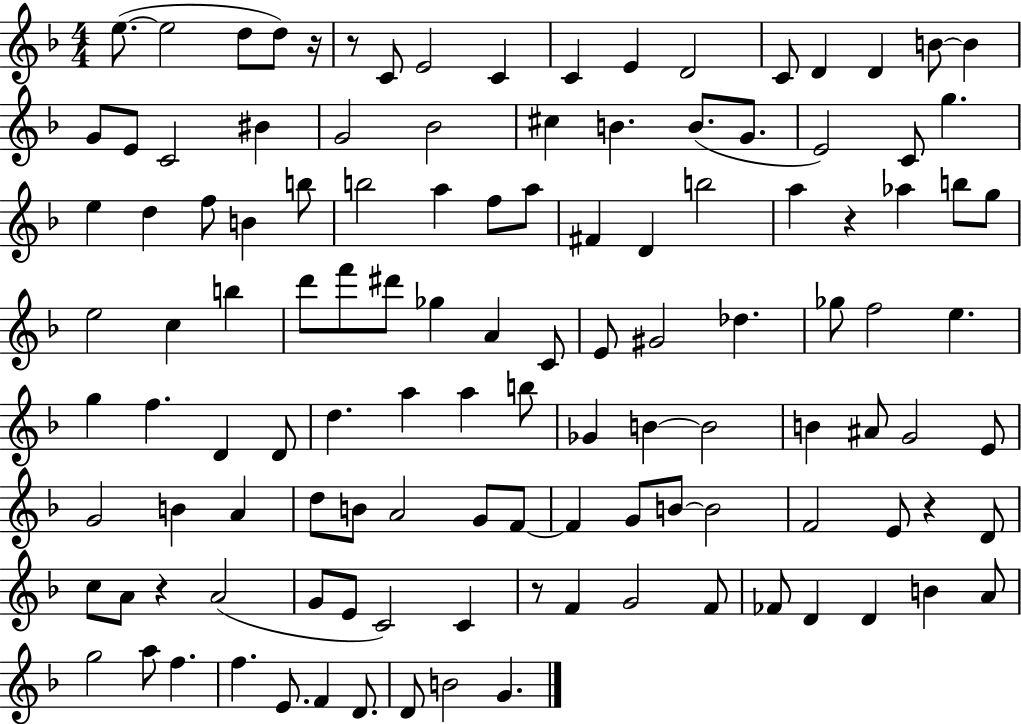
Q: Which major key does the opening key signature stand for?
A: F major